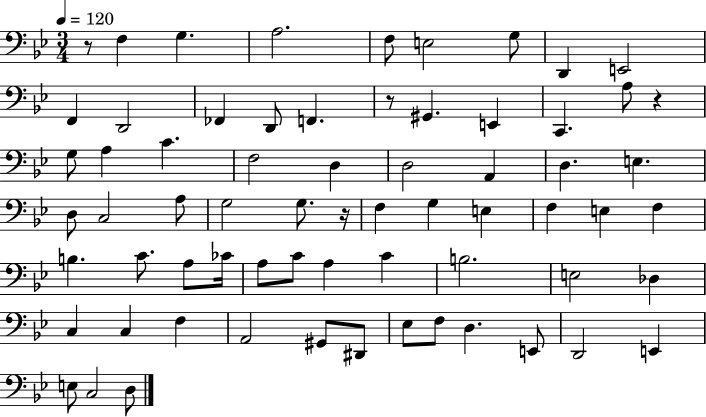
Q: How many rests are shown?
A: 4